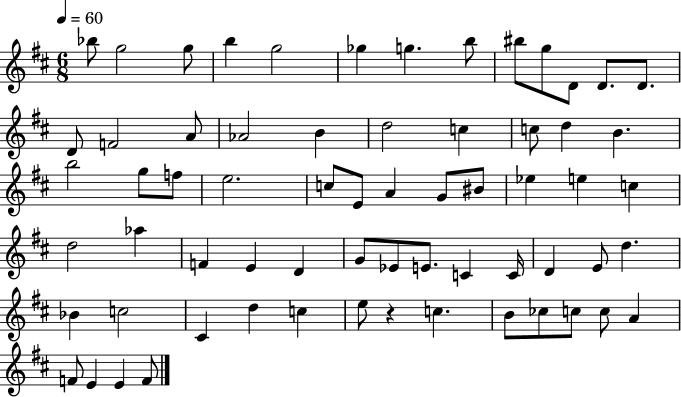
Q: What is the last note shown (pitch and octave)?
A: F4